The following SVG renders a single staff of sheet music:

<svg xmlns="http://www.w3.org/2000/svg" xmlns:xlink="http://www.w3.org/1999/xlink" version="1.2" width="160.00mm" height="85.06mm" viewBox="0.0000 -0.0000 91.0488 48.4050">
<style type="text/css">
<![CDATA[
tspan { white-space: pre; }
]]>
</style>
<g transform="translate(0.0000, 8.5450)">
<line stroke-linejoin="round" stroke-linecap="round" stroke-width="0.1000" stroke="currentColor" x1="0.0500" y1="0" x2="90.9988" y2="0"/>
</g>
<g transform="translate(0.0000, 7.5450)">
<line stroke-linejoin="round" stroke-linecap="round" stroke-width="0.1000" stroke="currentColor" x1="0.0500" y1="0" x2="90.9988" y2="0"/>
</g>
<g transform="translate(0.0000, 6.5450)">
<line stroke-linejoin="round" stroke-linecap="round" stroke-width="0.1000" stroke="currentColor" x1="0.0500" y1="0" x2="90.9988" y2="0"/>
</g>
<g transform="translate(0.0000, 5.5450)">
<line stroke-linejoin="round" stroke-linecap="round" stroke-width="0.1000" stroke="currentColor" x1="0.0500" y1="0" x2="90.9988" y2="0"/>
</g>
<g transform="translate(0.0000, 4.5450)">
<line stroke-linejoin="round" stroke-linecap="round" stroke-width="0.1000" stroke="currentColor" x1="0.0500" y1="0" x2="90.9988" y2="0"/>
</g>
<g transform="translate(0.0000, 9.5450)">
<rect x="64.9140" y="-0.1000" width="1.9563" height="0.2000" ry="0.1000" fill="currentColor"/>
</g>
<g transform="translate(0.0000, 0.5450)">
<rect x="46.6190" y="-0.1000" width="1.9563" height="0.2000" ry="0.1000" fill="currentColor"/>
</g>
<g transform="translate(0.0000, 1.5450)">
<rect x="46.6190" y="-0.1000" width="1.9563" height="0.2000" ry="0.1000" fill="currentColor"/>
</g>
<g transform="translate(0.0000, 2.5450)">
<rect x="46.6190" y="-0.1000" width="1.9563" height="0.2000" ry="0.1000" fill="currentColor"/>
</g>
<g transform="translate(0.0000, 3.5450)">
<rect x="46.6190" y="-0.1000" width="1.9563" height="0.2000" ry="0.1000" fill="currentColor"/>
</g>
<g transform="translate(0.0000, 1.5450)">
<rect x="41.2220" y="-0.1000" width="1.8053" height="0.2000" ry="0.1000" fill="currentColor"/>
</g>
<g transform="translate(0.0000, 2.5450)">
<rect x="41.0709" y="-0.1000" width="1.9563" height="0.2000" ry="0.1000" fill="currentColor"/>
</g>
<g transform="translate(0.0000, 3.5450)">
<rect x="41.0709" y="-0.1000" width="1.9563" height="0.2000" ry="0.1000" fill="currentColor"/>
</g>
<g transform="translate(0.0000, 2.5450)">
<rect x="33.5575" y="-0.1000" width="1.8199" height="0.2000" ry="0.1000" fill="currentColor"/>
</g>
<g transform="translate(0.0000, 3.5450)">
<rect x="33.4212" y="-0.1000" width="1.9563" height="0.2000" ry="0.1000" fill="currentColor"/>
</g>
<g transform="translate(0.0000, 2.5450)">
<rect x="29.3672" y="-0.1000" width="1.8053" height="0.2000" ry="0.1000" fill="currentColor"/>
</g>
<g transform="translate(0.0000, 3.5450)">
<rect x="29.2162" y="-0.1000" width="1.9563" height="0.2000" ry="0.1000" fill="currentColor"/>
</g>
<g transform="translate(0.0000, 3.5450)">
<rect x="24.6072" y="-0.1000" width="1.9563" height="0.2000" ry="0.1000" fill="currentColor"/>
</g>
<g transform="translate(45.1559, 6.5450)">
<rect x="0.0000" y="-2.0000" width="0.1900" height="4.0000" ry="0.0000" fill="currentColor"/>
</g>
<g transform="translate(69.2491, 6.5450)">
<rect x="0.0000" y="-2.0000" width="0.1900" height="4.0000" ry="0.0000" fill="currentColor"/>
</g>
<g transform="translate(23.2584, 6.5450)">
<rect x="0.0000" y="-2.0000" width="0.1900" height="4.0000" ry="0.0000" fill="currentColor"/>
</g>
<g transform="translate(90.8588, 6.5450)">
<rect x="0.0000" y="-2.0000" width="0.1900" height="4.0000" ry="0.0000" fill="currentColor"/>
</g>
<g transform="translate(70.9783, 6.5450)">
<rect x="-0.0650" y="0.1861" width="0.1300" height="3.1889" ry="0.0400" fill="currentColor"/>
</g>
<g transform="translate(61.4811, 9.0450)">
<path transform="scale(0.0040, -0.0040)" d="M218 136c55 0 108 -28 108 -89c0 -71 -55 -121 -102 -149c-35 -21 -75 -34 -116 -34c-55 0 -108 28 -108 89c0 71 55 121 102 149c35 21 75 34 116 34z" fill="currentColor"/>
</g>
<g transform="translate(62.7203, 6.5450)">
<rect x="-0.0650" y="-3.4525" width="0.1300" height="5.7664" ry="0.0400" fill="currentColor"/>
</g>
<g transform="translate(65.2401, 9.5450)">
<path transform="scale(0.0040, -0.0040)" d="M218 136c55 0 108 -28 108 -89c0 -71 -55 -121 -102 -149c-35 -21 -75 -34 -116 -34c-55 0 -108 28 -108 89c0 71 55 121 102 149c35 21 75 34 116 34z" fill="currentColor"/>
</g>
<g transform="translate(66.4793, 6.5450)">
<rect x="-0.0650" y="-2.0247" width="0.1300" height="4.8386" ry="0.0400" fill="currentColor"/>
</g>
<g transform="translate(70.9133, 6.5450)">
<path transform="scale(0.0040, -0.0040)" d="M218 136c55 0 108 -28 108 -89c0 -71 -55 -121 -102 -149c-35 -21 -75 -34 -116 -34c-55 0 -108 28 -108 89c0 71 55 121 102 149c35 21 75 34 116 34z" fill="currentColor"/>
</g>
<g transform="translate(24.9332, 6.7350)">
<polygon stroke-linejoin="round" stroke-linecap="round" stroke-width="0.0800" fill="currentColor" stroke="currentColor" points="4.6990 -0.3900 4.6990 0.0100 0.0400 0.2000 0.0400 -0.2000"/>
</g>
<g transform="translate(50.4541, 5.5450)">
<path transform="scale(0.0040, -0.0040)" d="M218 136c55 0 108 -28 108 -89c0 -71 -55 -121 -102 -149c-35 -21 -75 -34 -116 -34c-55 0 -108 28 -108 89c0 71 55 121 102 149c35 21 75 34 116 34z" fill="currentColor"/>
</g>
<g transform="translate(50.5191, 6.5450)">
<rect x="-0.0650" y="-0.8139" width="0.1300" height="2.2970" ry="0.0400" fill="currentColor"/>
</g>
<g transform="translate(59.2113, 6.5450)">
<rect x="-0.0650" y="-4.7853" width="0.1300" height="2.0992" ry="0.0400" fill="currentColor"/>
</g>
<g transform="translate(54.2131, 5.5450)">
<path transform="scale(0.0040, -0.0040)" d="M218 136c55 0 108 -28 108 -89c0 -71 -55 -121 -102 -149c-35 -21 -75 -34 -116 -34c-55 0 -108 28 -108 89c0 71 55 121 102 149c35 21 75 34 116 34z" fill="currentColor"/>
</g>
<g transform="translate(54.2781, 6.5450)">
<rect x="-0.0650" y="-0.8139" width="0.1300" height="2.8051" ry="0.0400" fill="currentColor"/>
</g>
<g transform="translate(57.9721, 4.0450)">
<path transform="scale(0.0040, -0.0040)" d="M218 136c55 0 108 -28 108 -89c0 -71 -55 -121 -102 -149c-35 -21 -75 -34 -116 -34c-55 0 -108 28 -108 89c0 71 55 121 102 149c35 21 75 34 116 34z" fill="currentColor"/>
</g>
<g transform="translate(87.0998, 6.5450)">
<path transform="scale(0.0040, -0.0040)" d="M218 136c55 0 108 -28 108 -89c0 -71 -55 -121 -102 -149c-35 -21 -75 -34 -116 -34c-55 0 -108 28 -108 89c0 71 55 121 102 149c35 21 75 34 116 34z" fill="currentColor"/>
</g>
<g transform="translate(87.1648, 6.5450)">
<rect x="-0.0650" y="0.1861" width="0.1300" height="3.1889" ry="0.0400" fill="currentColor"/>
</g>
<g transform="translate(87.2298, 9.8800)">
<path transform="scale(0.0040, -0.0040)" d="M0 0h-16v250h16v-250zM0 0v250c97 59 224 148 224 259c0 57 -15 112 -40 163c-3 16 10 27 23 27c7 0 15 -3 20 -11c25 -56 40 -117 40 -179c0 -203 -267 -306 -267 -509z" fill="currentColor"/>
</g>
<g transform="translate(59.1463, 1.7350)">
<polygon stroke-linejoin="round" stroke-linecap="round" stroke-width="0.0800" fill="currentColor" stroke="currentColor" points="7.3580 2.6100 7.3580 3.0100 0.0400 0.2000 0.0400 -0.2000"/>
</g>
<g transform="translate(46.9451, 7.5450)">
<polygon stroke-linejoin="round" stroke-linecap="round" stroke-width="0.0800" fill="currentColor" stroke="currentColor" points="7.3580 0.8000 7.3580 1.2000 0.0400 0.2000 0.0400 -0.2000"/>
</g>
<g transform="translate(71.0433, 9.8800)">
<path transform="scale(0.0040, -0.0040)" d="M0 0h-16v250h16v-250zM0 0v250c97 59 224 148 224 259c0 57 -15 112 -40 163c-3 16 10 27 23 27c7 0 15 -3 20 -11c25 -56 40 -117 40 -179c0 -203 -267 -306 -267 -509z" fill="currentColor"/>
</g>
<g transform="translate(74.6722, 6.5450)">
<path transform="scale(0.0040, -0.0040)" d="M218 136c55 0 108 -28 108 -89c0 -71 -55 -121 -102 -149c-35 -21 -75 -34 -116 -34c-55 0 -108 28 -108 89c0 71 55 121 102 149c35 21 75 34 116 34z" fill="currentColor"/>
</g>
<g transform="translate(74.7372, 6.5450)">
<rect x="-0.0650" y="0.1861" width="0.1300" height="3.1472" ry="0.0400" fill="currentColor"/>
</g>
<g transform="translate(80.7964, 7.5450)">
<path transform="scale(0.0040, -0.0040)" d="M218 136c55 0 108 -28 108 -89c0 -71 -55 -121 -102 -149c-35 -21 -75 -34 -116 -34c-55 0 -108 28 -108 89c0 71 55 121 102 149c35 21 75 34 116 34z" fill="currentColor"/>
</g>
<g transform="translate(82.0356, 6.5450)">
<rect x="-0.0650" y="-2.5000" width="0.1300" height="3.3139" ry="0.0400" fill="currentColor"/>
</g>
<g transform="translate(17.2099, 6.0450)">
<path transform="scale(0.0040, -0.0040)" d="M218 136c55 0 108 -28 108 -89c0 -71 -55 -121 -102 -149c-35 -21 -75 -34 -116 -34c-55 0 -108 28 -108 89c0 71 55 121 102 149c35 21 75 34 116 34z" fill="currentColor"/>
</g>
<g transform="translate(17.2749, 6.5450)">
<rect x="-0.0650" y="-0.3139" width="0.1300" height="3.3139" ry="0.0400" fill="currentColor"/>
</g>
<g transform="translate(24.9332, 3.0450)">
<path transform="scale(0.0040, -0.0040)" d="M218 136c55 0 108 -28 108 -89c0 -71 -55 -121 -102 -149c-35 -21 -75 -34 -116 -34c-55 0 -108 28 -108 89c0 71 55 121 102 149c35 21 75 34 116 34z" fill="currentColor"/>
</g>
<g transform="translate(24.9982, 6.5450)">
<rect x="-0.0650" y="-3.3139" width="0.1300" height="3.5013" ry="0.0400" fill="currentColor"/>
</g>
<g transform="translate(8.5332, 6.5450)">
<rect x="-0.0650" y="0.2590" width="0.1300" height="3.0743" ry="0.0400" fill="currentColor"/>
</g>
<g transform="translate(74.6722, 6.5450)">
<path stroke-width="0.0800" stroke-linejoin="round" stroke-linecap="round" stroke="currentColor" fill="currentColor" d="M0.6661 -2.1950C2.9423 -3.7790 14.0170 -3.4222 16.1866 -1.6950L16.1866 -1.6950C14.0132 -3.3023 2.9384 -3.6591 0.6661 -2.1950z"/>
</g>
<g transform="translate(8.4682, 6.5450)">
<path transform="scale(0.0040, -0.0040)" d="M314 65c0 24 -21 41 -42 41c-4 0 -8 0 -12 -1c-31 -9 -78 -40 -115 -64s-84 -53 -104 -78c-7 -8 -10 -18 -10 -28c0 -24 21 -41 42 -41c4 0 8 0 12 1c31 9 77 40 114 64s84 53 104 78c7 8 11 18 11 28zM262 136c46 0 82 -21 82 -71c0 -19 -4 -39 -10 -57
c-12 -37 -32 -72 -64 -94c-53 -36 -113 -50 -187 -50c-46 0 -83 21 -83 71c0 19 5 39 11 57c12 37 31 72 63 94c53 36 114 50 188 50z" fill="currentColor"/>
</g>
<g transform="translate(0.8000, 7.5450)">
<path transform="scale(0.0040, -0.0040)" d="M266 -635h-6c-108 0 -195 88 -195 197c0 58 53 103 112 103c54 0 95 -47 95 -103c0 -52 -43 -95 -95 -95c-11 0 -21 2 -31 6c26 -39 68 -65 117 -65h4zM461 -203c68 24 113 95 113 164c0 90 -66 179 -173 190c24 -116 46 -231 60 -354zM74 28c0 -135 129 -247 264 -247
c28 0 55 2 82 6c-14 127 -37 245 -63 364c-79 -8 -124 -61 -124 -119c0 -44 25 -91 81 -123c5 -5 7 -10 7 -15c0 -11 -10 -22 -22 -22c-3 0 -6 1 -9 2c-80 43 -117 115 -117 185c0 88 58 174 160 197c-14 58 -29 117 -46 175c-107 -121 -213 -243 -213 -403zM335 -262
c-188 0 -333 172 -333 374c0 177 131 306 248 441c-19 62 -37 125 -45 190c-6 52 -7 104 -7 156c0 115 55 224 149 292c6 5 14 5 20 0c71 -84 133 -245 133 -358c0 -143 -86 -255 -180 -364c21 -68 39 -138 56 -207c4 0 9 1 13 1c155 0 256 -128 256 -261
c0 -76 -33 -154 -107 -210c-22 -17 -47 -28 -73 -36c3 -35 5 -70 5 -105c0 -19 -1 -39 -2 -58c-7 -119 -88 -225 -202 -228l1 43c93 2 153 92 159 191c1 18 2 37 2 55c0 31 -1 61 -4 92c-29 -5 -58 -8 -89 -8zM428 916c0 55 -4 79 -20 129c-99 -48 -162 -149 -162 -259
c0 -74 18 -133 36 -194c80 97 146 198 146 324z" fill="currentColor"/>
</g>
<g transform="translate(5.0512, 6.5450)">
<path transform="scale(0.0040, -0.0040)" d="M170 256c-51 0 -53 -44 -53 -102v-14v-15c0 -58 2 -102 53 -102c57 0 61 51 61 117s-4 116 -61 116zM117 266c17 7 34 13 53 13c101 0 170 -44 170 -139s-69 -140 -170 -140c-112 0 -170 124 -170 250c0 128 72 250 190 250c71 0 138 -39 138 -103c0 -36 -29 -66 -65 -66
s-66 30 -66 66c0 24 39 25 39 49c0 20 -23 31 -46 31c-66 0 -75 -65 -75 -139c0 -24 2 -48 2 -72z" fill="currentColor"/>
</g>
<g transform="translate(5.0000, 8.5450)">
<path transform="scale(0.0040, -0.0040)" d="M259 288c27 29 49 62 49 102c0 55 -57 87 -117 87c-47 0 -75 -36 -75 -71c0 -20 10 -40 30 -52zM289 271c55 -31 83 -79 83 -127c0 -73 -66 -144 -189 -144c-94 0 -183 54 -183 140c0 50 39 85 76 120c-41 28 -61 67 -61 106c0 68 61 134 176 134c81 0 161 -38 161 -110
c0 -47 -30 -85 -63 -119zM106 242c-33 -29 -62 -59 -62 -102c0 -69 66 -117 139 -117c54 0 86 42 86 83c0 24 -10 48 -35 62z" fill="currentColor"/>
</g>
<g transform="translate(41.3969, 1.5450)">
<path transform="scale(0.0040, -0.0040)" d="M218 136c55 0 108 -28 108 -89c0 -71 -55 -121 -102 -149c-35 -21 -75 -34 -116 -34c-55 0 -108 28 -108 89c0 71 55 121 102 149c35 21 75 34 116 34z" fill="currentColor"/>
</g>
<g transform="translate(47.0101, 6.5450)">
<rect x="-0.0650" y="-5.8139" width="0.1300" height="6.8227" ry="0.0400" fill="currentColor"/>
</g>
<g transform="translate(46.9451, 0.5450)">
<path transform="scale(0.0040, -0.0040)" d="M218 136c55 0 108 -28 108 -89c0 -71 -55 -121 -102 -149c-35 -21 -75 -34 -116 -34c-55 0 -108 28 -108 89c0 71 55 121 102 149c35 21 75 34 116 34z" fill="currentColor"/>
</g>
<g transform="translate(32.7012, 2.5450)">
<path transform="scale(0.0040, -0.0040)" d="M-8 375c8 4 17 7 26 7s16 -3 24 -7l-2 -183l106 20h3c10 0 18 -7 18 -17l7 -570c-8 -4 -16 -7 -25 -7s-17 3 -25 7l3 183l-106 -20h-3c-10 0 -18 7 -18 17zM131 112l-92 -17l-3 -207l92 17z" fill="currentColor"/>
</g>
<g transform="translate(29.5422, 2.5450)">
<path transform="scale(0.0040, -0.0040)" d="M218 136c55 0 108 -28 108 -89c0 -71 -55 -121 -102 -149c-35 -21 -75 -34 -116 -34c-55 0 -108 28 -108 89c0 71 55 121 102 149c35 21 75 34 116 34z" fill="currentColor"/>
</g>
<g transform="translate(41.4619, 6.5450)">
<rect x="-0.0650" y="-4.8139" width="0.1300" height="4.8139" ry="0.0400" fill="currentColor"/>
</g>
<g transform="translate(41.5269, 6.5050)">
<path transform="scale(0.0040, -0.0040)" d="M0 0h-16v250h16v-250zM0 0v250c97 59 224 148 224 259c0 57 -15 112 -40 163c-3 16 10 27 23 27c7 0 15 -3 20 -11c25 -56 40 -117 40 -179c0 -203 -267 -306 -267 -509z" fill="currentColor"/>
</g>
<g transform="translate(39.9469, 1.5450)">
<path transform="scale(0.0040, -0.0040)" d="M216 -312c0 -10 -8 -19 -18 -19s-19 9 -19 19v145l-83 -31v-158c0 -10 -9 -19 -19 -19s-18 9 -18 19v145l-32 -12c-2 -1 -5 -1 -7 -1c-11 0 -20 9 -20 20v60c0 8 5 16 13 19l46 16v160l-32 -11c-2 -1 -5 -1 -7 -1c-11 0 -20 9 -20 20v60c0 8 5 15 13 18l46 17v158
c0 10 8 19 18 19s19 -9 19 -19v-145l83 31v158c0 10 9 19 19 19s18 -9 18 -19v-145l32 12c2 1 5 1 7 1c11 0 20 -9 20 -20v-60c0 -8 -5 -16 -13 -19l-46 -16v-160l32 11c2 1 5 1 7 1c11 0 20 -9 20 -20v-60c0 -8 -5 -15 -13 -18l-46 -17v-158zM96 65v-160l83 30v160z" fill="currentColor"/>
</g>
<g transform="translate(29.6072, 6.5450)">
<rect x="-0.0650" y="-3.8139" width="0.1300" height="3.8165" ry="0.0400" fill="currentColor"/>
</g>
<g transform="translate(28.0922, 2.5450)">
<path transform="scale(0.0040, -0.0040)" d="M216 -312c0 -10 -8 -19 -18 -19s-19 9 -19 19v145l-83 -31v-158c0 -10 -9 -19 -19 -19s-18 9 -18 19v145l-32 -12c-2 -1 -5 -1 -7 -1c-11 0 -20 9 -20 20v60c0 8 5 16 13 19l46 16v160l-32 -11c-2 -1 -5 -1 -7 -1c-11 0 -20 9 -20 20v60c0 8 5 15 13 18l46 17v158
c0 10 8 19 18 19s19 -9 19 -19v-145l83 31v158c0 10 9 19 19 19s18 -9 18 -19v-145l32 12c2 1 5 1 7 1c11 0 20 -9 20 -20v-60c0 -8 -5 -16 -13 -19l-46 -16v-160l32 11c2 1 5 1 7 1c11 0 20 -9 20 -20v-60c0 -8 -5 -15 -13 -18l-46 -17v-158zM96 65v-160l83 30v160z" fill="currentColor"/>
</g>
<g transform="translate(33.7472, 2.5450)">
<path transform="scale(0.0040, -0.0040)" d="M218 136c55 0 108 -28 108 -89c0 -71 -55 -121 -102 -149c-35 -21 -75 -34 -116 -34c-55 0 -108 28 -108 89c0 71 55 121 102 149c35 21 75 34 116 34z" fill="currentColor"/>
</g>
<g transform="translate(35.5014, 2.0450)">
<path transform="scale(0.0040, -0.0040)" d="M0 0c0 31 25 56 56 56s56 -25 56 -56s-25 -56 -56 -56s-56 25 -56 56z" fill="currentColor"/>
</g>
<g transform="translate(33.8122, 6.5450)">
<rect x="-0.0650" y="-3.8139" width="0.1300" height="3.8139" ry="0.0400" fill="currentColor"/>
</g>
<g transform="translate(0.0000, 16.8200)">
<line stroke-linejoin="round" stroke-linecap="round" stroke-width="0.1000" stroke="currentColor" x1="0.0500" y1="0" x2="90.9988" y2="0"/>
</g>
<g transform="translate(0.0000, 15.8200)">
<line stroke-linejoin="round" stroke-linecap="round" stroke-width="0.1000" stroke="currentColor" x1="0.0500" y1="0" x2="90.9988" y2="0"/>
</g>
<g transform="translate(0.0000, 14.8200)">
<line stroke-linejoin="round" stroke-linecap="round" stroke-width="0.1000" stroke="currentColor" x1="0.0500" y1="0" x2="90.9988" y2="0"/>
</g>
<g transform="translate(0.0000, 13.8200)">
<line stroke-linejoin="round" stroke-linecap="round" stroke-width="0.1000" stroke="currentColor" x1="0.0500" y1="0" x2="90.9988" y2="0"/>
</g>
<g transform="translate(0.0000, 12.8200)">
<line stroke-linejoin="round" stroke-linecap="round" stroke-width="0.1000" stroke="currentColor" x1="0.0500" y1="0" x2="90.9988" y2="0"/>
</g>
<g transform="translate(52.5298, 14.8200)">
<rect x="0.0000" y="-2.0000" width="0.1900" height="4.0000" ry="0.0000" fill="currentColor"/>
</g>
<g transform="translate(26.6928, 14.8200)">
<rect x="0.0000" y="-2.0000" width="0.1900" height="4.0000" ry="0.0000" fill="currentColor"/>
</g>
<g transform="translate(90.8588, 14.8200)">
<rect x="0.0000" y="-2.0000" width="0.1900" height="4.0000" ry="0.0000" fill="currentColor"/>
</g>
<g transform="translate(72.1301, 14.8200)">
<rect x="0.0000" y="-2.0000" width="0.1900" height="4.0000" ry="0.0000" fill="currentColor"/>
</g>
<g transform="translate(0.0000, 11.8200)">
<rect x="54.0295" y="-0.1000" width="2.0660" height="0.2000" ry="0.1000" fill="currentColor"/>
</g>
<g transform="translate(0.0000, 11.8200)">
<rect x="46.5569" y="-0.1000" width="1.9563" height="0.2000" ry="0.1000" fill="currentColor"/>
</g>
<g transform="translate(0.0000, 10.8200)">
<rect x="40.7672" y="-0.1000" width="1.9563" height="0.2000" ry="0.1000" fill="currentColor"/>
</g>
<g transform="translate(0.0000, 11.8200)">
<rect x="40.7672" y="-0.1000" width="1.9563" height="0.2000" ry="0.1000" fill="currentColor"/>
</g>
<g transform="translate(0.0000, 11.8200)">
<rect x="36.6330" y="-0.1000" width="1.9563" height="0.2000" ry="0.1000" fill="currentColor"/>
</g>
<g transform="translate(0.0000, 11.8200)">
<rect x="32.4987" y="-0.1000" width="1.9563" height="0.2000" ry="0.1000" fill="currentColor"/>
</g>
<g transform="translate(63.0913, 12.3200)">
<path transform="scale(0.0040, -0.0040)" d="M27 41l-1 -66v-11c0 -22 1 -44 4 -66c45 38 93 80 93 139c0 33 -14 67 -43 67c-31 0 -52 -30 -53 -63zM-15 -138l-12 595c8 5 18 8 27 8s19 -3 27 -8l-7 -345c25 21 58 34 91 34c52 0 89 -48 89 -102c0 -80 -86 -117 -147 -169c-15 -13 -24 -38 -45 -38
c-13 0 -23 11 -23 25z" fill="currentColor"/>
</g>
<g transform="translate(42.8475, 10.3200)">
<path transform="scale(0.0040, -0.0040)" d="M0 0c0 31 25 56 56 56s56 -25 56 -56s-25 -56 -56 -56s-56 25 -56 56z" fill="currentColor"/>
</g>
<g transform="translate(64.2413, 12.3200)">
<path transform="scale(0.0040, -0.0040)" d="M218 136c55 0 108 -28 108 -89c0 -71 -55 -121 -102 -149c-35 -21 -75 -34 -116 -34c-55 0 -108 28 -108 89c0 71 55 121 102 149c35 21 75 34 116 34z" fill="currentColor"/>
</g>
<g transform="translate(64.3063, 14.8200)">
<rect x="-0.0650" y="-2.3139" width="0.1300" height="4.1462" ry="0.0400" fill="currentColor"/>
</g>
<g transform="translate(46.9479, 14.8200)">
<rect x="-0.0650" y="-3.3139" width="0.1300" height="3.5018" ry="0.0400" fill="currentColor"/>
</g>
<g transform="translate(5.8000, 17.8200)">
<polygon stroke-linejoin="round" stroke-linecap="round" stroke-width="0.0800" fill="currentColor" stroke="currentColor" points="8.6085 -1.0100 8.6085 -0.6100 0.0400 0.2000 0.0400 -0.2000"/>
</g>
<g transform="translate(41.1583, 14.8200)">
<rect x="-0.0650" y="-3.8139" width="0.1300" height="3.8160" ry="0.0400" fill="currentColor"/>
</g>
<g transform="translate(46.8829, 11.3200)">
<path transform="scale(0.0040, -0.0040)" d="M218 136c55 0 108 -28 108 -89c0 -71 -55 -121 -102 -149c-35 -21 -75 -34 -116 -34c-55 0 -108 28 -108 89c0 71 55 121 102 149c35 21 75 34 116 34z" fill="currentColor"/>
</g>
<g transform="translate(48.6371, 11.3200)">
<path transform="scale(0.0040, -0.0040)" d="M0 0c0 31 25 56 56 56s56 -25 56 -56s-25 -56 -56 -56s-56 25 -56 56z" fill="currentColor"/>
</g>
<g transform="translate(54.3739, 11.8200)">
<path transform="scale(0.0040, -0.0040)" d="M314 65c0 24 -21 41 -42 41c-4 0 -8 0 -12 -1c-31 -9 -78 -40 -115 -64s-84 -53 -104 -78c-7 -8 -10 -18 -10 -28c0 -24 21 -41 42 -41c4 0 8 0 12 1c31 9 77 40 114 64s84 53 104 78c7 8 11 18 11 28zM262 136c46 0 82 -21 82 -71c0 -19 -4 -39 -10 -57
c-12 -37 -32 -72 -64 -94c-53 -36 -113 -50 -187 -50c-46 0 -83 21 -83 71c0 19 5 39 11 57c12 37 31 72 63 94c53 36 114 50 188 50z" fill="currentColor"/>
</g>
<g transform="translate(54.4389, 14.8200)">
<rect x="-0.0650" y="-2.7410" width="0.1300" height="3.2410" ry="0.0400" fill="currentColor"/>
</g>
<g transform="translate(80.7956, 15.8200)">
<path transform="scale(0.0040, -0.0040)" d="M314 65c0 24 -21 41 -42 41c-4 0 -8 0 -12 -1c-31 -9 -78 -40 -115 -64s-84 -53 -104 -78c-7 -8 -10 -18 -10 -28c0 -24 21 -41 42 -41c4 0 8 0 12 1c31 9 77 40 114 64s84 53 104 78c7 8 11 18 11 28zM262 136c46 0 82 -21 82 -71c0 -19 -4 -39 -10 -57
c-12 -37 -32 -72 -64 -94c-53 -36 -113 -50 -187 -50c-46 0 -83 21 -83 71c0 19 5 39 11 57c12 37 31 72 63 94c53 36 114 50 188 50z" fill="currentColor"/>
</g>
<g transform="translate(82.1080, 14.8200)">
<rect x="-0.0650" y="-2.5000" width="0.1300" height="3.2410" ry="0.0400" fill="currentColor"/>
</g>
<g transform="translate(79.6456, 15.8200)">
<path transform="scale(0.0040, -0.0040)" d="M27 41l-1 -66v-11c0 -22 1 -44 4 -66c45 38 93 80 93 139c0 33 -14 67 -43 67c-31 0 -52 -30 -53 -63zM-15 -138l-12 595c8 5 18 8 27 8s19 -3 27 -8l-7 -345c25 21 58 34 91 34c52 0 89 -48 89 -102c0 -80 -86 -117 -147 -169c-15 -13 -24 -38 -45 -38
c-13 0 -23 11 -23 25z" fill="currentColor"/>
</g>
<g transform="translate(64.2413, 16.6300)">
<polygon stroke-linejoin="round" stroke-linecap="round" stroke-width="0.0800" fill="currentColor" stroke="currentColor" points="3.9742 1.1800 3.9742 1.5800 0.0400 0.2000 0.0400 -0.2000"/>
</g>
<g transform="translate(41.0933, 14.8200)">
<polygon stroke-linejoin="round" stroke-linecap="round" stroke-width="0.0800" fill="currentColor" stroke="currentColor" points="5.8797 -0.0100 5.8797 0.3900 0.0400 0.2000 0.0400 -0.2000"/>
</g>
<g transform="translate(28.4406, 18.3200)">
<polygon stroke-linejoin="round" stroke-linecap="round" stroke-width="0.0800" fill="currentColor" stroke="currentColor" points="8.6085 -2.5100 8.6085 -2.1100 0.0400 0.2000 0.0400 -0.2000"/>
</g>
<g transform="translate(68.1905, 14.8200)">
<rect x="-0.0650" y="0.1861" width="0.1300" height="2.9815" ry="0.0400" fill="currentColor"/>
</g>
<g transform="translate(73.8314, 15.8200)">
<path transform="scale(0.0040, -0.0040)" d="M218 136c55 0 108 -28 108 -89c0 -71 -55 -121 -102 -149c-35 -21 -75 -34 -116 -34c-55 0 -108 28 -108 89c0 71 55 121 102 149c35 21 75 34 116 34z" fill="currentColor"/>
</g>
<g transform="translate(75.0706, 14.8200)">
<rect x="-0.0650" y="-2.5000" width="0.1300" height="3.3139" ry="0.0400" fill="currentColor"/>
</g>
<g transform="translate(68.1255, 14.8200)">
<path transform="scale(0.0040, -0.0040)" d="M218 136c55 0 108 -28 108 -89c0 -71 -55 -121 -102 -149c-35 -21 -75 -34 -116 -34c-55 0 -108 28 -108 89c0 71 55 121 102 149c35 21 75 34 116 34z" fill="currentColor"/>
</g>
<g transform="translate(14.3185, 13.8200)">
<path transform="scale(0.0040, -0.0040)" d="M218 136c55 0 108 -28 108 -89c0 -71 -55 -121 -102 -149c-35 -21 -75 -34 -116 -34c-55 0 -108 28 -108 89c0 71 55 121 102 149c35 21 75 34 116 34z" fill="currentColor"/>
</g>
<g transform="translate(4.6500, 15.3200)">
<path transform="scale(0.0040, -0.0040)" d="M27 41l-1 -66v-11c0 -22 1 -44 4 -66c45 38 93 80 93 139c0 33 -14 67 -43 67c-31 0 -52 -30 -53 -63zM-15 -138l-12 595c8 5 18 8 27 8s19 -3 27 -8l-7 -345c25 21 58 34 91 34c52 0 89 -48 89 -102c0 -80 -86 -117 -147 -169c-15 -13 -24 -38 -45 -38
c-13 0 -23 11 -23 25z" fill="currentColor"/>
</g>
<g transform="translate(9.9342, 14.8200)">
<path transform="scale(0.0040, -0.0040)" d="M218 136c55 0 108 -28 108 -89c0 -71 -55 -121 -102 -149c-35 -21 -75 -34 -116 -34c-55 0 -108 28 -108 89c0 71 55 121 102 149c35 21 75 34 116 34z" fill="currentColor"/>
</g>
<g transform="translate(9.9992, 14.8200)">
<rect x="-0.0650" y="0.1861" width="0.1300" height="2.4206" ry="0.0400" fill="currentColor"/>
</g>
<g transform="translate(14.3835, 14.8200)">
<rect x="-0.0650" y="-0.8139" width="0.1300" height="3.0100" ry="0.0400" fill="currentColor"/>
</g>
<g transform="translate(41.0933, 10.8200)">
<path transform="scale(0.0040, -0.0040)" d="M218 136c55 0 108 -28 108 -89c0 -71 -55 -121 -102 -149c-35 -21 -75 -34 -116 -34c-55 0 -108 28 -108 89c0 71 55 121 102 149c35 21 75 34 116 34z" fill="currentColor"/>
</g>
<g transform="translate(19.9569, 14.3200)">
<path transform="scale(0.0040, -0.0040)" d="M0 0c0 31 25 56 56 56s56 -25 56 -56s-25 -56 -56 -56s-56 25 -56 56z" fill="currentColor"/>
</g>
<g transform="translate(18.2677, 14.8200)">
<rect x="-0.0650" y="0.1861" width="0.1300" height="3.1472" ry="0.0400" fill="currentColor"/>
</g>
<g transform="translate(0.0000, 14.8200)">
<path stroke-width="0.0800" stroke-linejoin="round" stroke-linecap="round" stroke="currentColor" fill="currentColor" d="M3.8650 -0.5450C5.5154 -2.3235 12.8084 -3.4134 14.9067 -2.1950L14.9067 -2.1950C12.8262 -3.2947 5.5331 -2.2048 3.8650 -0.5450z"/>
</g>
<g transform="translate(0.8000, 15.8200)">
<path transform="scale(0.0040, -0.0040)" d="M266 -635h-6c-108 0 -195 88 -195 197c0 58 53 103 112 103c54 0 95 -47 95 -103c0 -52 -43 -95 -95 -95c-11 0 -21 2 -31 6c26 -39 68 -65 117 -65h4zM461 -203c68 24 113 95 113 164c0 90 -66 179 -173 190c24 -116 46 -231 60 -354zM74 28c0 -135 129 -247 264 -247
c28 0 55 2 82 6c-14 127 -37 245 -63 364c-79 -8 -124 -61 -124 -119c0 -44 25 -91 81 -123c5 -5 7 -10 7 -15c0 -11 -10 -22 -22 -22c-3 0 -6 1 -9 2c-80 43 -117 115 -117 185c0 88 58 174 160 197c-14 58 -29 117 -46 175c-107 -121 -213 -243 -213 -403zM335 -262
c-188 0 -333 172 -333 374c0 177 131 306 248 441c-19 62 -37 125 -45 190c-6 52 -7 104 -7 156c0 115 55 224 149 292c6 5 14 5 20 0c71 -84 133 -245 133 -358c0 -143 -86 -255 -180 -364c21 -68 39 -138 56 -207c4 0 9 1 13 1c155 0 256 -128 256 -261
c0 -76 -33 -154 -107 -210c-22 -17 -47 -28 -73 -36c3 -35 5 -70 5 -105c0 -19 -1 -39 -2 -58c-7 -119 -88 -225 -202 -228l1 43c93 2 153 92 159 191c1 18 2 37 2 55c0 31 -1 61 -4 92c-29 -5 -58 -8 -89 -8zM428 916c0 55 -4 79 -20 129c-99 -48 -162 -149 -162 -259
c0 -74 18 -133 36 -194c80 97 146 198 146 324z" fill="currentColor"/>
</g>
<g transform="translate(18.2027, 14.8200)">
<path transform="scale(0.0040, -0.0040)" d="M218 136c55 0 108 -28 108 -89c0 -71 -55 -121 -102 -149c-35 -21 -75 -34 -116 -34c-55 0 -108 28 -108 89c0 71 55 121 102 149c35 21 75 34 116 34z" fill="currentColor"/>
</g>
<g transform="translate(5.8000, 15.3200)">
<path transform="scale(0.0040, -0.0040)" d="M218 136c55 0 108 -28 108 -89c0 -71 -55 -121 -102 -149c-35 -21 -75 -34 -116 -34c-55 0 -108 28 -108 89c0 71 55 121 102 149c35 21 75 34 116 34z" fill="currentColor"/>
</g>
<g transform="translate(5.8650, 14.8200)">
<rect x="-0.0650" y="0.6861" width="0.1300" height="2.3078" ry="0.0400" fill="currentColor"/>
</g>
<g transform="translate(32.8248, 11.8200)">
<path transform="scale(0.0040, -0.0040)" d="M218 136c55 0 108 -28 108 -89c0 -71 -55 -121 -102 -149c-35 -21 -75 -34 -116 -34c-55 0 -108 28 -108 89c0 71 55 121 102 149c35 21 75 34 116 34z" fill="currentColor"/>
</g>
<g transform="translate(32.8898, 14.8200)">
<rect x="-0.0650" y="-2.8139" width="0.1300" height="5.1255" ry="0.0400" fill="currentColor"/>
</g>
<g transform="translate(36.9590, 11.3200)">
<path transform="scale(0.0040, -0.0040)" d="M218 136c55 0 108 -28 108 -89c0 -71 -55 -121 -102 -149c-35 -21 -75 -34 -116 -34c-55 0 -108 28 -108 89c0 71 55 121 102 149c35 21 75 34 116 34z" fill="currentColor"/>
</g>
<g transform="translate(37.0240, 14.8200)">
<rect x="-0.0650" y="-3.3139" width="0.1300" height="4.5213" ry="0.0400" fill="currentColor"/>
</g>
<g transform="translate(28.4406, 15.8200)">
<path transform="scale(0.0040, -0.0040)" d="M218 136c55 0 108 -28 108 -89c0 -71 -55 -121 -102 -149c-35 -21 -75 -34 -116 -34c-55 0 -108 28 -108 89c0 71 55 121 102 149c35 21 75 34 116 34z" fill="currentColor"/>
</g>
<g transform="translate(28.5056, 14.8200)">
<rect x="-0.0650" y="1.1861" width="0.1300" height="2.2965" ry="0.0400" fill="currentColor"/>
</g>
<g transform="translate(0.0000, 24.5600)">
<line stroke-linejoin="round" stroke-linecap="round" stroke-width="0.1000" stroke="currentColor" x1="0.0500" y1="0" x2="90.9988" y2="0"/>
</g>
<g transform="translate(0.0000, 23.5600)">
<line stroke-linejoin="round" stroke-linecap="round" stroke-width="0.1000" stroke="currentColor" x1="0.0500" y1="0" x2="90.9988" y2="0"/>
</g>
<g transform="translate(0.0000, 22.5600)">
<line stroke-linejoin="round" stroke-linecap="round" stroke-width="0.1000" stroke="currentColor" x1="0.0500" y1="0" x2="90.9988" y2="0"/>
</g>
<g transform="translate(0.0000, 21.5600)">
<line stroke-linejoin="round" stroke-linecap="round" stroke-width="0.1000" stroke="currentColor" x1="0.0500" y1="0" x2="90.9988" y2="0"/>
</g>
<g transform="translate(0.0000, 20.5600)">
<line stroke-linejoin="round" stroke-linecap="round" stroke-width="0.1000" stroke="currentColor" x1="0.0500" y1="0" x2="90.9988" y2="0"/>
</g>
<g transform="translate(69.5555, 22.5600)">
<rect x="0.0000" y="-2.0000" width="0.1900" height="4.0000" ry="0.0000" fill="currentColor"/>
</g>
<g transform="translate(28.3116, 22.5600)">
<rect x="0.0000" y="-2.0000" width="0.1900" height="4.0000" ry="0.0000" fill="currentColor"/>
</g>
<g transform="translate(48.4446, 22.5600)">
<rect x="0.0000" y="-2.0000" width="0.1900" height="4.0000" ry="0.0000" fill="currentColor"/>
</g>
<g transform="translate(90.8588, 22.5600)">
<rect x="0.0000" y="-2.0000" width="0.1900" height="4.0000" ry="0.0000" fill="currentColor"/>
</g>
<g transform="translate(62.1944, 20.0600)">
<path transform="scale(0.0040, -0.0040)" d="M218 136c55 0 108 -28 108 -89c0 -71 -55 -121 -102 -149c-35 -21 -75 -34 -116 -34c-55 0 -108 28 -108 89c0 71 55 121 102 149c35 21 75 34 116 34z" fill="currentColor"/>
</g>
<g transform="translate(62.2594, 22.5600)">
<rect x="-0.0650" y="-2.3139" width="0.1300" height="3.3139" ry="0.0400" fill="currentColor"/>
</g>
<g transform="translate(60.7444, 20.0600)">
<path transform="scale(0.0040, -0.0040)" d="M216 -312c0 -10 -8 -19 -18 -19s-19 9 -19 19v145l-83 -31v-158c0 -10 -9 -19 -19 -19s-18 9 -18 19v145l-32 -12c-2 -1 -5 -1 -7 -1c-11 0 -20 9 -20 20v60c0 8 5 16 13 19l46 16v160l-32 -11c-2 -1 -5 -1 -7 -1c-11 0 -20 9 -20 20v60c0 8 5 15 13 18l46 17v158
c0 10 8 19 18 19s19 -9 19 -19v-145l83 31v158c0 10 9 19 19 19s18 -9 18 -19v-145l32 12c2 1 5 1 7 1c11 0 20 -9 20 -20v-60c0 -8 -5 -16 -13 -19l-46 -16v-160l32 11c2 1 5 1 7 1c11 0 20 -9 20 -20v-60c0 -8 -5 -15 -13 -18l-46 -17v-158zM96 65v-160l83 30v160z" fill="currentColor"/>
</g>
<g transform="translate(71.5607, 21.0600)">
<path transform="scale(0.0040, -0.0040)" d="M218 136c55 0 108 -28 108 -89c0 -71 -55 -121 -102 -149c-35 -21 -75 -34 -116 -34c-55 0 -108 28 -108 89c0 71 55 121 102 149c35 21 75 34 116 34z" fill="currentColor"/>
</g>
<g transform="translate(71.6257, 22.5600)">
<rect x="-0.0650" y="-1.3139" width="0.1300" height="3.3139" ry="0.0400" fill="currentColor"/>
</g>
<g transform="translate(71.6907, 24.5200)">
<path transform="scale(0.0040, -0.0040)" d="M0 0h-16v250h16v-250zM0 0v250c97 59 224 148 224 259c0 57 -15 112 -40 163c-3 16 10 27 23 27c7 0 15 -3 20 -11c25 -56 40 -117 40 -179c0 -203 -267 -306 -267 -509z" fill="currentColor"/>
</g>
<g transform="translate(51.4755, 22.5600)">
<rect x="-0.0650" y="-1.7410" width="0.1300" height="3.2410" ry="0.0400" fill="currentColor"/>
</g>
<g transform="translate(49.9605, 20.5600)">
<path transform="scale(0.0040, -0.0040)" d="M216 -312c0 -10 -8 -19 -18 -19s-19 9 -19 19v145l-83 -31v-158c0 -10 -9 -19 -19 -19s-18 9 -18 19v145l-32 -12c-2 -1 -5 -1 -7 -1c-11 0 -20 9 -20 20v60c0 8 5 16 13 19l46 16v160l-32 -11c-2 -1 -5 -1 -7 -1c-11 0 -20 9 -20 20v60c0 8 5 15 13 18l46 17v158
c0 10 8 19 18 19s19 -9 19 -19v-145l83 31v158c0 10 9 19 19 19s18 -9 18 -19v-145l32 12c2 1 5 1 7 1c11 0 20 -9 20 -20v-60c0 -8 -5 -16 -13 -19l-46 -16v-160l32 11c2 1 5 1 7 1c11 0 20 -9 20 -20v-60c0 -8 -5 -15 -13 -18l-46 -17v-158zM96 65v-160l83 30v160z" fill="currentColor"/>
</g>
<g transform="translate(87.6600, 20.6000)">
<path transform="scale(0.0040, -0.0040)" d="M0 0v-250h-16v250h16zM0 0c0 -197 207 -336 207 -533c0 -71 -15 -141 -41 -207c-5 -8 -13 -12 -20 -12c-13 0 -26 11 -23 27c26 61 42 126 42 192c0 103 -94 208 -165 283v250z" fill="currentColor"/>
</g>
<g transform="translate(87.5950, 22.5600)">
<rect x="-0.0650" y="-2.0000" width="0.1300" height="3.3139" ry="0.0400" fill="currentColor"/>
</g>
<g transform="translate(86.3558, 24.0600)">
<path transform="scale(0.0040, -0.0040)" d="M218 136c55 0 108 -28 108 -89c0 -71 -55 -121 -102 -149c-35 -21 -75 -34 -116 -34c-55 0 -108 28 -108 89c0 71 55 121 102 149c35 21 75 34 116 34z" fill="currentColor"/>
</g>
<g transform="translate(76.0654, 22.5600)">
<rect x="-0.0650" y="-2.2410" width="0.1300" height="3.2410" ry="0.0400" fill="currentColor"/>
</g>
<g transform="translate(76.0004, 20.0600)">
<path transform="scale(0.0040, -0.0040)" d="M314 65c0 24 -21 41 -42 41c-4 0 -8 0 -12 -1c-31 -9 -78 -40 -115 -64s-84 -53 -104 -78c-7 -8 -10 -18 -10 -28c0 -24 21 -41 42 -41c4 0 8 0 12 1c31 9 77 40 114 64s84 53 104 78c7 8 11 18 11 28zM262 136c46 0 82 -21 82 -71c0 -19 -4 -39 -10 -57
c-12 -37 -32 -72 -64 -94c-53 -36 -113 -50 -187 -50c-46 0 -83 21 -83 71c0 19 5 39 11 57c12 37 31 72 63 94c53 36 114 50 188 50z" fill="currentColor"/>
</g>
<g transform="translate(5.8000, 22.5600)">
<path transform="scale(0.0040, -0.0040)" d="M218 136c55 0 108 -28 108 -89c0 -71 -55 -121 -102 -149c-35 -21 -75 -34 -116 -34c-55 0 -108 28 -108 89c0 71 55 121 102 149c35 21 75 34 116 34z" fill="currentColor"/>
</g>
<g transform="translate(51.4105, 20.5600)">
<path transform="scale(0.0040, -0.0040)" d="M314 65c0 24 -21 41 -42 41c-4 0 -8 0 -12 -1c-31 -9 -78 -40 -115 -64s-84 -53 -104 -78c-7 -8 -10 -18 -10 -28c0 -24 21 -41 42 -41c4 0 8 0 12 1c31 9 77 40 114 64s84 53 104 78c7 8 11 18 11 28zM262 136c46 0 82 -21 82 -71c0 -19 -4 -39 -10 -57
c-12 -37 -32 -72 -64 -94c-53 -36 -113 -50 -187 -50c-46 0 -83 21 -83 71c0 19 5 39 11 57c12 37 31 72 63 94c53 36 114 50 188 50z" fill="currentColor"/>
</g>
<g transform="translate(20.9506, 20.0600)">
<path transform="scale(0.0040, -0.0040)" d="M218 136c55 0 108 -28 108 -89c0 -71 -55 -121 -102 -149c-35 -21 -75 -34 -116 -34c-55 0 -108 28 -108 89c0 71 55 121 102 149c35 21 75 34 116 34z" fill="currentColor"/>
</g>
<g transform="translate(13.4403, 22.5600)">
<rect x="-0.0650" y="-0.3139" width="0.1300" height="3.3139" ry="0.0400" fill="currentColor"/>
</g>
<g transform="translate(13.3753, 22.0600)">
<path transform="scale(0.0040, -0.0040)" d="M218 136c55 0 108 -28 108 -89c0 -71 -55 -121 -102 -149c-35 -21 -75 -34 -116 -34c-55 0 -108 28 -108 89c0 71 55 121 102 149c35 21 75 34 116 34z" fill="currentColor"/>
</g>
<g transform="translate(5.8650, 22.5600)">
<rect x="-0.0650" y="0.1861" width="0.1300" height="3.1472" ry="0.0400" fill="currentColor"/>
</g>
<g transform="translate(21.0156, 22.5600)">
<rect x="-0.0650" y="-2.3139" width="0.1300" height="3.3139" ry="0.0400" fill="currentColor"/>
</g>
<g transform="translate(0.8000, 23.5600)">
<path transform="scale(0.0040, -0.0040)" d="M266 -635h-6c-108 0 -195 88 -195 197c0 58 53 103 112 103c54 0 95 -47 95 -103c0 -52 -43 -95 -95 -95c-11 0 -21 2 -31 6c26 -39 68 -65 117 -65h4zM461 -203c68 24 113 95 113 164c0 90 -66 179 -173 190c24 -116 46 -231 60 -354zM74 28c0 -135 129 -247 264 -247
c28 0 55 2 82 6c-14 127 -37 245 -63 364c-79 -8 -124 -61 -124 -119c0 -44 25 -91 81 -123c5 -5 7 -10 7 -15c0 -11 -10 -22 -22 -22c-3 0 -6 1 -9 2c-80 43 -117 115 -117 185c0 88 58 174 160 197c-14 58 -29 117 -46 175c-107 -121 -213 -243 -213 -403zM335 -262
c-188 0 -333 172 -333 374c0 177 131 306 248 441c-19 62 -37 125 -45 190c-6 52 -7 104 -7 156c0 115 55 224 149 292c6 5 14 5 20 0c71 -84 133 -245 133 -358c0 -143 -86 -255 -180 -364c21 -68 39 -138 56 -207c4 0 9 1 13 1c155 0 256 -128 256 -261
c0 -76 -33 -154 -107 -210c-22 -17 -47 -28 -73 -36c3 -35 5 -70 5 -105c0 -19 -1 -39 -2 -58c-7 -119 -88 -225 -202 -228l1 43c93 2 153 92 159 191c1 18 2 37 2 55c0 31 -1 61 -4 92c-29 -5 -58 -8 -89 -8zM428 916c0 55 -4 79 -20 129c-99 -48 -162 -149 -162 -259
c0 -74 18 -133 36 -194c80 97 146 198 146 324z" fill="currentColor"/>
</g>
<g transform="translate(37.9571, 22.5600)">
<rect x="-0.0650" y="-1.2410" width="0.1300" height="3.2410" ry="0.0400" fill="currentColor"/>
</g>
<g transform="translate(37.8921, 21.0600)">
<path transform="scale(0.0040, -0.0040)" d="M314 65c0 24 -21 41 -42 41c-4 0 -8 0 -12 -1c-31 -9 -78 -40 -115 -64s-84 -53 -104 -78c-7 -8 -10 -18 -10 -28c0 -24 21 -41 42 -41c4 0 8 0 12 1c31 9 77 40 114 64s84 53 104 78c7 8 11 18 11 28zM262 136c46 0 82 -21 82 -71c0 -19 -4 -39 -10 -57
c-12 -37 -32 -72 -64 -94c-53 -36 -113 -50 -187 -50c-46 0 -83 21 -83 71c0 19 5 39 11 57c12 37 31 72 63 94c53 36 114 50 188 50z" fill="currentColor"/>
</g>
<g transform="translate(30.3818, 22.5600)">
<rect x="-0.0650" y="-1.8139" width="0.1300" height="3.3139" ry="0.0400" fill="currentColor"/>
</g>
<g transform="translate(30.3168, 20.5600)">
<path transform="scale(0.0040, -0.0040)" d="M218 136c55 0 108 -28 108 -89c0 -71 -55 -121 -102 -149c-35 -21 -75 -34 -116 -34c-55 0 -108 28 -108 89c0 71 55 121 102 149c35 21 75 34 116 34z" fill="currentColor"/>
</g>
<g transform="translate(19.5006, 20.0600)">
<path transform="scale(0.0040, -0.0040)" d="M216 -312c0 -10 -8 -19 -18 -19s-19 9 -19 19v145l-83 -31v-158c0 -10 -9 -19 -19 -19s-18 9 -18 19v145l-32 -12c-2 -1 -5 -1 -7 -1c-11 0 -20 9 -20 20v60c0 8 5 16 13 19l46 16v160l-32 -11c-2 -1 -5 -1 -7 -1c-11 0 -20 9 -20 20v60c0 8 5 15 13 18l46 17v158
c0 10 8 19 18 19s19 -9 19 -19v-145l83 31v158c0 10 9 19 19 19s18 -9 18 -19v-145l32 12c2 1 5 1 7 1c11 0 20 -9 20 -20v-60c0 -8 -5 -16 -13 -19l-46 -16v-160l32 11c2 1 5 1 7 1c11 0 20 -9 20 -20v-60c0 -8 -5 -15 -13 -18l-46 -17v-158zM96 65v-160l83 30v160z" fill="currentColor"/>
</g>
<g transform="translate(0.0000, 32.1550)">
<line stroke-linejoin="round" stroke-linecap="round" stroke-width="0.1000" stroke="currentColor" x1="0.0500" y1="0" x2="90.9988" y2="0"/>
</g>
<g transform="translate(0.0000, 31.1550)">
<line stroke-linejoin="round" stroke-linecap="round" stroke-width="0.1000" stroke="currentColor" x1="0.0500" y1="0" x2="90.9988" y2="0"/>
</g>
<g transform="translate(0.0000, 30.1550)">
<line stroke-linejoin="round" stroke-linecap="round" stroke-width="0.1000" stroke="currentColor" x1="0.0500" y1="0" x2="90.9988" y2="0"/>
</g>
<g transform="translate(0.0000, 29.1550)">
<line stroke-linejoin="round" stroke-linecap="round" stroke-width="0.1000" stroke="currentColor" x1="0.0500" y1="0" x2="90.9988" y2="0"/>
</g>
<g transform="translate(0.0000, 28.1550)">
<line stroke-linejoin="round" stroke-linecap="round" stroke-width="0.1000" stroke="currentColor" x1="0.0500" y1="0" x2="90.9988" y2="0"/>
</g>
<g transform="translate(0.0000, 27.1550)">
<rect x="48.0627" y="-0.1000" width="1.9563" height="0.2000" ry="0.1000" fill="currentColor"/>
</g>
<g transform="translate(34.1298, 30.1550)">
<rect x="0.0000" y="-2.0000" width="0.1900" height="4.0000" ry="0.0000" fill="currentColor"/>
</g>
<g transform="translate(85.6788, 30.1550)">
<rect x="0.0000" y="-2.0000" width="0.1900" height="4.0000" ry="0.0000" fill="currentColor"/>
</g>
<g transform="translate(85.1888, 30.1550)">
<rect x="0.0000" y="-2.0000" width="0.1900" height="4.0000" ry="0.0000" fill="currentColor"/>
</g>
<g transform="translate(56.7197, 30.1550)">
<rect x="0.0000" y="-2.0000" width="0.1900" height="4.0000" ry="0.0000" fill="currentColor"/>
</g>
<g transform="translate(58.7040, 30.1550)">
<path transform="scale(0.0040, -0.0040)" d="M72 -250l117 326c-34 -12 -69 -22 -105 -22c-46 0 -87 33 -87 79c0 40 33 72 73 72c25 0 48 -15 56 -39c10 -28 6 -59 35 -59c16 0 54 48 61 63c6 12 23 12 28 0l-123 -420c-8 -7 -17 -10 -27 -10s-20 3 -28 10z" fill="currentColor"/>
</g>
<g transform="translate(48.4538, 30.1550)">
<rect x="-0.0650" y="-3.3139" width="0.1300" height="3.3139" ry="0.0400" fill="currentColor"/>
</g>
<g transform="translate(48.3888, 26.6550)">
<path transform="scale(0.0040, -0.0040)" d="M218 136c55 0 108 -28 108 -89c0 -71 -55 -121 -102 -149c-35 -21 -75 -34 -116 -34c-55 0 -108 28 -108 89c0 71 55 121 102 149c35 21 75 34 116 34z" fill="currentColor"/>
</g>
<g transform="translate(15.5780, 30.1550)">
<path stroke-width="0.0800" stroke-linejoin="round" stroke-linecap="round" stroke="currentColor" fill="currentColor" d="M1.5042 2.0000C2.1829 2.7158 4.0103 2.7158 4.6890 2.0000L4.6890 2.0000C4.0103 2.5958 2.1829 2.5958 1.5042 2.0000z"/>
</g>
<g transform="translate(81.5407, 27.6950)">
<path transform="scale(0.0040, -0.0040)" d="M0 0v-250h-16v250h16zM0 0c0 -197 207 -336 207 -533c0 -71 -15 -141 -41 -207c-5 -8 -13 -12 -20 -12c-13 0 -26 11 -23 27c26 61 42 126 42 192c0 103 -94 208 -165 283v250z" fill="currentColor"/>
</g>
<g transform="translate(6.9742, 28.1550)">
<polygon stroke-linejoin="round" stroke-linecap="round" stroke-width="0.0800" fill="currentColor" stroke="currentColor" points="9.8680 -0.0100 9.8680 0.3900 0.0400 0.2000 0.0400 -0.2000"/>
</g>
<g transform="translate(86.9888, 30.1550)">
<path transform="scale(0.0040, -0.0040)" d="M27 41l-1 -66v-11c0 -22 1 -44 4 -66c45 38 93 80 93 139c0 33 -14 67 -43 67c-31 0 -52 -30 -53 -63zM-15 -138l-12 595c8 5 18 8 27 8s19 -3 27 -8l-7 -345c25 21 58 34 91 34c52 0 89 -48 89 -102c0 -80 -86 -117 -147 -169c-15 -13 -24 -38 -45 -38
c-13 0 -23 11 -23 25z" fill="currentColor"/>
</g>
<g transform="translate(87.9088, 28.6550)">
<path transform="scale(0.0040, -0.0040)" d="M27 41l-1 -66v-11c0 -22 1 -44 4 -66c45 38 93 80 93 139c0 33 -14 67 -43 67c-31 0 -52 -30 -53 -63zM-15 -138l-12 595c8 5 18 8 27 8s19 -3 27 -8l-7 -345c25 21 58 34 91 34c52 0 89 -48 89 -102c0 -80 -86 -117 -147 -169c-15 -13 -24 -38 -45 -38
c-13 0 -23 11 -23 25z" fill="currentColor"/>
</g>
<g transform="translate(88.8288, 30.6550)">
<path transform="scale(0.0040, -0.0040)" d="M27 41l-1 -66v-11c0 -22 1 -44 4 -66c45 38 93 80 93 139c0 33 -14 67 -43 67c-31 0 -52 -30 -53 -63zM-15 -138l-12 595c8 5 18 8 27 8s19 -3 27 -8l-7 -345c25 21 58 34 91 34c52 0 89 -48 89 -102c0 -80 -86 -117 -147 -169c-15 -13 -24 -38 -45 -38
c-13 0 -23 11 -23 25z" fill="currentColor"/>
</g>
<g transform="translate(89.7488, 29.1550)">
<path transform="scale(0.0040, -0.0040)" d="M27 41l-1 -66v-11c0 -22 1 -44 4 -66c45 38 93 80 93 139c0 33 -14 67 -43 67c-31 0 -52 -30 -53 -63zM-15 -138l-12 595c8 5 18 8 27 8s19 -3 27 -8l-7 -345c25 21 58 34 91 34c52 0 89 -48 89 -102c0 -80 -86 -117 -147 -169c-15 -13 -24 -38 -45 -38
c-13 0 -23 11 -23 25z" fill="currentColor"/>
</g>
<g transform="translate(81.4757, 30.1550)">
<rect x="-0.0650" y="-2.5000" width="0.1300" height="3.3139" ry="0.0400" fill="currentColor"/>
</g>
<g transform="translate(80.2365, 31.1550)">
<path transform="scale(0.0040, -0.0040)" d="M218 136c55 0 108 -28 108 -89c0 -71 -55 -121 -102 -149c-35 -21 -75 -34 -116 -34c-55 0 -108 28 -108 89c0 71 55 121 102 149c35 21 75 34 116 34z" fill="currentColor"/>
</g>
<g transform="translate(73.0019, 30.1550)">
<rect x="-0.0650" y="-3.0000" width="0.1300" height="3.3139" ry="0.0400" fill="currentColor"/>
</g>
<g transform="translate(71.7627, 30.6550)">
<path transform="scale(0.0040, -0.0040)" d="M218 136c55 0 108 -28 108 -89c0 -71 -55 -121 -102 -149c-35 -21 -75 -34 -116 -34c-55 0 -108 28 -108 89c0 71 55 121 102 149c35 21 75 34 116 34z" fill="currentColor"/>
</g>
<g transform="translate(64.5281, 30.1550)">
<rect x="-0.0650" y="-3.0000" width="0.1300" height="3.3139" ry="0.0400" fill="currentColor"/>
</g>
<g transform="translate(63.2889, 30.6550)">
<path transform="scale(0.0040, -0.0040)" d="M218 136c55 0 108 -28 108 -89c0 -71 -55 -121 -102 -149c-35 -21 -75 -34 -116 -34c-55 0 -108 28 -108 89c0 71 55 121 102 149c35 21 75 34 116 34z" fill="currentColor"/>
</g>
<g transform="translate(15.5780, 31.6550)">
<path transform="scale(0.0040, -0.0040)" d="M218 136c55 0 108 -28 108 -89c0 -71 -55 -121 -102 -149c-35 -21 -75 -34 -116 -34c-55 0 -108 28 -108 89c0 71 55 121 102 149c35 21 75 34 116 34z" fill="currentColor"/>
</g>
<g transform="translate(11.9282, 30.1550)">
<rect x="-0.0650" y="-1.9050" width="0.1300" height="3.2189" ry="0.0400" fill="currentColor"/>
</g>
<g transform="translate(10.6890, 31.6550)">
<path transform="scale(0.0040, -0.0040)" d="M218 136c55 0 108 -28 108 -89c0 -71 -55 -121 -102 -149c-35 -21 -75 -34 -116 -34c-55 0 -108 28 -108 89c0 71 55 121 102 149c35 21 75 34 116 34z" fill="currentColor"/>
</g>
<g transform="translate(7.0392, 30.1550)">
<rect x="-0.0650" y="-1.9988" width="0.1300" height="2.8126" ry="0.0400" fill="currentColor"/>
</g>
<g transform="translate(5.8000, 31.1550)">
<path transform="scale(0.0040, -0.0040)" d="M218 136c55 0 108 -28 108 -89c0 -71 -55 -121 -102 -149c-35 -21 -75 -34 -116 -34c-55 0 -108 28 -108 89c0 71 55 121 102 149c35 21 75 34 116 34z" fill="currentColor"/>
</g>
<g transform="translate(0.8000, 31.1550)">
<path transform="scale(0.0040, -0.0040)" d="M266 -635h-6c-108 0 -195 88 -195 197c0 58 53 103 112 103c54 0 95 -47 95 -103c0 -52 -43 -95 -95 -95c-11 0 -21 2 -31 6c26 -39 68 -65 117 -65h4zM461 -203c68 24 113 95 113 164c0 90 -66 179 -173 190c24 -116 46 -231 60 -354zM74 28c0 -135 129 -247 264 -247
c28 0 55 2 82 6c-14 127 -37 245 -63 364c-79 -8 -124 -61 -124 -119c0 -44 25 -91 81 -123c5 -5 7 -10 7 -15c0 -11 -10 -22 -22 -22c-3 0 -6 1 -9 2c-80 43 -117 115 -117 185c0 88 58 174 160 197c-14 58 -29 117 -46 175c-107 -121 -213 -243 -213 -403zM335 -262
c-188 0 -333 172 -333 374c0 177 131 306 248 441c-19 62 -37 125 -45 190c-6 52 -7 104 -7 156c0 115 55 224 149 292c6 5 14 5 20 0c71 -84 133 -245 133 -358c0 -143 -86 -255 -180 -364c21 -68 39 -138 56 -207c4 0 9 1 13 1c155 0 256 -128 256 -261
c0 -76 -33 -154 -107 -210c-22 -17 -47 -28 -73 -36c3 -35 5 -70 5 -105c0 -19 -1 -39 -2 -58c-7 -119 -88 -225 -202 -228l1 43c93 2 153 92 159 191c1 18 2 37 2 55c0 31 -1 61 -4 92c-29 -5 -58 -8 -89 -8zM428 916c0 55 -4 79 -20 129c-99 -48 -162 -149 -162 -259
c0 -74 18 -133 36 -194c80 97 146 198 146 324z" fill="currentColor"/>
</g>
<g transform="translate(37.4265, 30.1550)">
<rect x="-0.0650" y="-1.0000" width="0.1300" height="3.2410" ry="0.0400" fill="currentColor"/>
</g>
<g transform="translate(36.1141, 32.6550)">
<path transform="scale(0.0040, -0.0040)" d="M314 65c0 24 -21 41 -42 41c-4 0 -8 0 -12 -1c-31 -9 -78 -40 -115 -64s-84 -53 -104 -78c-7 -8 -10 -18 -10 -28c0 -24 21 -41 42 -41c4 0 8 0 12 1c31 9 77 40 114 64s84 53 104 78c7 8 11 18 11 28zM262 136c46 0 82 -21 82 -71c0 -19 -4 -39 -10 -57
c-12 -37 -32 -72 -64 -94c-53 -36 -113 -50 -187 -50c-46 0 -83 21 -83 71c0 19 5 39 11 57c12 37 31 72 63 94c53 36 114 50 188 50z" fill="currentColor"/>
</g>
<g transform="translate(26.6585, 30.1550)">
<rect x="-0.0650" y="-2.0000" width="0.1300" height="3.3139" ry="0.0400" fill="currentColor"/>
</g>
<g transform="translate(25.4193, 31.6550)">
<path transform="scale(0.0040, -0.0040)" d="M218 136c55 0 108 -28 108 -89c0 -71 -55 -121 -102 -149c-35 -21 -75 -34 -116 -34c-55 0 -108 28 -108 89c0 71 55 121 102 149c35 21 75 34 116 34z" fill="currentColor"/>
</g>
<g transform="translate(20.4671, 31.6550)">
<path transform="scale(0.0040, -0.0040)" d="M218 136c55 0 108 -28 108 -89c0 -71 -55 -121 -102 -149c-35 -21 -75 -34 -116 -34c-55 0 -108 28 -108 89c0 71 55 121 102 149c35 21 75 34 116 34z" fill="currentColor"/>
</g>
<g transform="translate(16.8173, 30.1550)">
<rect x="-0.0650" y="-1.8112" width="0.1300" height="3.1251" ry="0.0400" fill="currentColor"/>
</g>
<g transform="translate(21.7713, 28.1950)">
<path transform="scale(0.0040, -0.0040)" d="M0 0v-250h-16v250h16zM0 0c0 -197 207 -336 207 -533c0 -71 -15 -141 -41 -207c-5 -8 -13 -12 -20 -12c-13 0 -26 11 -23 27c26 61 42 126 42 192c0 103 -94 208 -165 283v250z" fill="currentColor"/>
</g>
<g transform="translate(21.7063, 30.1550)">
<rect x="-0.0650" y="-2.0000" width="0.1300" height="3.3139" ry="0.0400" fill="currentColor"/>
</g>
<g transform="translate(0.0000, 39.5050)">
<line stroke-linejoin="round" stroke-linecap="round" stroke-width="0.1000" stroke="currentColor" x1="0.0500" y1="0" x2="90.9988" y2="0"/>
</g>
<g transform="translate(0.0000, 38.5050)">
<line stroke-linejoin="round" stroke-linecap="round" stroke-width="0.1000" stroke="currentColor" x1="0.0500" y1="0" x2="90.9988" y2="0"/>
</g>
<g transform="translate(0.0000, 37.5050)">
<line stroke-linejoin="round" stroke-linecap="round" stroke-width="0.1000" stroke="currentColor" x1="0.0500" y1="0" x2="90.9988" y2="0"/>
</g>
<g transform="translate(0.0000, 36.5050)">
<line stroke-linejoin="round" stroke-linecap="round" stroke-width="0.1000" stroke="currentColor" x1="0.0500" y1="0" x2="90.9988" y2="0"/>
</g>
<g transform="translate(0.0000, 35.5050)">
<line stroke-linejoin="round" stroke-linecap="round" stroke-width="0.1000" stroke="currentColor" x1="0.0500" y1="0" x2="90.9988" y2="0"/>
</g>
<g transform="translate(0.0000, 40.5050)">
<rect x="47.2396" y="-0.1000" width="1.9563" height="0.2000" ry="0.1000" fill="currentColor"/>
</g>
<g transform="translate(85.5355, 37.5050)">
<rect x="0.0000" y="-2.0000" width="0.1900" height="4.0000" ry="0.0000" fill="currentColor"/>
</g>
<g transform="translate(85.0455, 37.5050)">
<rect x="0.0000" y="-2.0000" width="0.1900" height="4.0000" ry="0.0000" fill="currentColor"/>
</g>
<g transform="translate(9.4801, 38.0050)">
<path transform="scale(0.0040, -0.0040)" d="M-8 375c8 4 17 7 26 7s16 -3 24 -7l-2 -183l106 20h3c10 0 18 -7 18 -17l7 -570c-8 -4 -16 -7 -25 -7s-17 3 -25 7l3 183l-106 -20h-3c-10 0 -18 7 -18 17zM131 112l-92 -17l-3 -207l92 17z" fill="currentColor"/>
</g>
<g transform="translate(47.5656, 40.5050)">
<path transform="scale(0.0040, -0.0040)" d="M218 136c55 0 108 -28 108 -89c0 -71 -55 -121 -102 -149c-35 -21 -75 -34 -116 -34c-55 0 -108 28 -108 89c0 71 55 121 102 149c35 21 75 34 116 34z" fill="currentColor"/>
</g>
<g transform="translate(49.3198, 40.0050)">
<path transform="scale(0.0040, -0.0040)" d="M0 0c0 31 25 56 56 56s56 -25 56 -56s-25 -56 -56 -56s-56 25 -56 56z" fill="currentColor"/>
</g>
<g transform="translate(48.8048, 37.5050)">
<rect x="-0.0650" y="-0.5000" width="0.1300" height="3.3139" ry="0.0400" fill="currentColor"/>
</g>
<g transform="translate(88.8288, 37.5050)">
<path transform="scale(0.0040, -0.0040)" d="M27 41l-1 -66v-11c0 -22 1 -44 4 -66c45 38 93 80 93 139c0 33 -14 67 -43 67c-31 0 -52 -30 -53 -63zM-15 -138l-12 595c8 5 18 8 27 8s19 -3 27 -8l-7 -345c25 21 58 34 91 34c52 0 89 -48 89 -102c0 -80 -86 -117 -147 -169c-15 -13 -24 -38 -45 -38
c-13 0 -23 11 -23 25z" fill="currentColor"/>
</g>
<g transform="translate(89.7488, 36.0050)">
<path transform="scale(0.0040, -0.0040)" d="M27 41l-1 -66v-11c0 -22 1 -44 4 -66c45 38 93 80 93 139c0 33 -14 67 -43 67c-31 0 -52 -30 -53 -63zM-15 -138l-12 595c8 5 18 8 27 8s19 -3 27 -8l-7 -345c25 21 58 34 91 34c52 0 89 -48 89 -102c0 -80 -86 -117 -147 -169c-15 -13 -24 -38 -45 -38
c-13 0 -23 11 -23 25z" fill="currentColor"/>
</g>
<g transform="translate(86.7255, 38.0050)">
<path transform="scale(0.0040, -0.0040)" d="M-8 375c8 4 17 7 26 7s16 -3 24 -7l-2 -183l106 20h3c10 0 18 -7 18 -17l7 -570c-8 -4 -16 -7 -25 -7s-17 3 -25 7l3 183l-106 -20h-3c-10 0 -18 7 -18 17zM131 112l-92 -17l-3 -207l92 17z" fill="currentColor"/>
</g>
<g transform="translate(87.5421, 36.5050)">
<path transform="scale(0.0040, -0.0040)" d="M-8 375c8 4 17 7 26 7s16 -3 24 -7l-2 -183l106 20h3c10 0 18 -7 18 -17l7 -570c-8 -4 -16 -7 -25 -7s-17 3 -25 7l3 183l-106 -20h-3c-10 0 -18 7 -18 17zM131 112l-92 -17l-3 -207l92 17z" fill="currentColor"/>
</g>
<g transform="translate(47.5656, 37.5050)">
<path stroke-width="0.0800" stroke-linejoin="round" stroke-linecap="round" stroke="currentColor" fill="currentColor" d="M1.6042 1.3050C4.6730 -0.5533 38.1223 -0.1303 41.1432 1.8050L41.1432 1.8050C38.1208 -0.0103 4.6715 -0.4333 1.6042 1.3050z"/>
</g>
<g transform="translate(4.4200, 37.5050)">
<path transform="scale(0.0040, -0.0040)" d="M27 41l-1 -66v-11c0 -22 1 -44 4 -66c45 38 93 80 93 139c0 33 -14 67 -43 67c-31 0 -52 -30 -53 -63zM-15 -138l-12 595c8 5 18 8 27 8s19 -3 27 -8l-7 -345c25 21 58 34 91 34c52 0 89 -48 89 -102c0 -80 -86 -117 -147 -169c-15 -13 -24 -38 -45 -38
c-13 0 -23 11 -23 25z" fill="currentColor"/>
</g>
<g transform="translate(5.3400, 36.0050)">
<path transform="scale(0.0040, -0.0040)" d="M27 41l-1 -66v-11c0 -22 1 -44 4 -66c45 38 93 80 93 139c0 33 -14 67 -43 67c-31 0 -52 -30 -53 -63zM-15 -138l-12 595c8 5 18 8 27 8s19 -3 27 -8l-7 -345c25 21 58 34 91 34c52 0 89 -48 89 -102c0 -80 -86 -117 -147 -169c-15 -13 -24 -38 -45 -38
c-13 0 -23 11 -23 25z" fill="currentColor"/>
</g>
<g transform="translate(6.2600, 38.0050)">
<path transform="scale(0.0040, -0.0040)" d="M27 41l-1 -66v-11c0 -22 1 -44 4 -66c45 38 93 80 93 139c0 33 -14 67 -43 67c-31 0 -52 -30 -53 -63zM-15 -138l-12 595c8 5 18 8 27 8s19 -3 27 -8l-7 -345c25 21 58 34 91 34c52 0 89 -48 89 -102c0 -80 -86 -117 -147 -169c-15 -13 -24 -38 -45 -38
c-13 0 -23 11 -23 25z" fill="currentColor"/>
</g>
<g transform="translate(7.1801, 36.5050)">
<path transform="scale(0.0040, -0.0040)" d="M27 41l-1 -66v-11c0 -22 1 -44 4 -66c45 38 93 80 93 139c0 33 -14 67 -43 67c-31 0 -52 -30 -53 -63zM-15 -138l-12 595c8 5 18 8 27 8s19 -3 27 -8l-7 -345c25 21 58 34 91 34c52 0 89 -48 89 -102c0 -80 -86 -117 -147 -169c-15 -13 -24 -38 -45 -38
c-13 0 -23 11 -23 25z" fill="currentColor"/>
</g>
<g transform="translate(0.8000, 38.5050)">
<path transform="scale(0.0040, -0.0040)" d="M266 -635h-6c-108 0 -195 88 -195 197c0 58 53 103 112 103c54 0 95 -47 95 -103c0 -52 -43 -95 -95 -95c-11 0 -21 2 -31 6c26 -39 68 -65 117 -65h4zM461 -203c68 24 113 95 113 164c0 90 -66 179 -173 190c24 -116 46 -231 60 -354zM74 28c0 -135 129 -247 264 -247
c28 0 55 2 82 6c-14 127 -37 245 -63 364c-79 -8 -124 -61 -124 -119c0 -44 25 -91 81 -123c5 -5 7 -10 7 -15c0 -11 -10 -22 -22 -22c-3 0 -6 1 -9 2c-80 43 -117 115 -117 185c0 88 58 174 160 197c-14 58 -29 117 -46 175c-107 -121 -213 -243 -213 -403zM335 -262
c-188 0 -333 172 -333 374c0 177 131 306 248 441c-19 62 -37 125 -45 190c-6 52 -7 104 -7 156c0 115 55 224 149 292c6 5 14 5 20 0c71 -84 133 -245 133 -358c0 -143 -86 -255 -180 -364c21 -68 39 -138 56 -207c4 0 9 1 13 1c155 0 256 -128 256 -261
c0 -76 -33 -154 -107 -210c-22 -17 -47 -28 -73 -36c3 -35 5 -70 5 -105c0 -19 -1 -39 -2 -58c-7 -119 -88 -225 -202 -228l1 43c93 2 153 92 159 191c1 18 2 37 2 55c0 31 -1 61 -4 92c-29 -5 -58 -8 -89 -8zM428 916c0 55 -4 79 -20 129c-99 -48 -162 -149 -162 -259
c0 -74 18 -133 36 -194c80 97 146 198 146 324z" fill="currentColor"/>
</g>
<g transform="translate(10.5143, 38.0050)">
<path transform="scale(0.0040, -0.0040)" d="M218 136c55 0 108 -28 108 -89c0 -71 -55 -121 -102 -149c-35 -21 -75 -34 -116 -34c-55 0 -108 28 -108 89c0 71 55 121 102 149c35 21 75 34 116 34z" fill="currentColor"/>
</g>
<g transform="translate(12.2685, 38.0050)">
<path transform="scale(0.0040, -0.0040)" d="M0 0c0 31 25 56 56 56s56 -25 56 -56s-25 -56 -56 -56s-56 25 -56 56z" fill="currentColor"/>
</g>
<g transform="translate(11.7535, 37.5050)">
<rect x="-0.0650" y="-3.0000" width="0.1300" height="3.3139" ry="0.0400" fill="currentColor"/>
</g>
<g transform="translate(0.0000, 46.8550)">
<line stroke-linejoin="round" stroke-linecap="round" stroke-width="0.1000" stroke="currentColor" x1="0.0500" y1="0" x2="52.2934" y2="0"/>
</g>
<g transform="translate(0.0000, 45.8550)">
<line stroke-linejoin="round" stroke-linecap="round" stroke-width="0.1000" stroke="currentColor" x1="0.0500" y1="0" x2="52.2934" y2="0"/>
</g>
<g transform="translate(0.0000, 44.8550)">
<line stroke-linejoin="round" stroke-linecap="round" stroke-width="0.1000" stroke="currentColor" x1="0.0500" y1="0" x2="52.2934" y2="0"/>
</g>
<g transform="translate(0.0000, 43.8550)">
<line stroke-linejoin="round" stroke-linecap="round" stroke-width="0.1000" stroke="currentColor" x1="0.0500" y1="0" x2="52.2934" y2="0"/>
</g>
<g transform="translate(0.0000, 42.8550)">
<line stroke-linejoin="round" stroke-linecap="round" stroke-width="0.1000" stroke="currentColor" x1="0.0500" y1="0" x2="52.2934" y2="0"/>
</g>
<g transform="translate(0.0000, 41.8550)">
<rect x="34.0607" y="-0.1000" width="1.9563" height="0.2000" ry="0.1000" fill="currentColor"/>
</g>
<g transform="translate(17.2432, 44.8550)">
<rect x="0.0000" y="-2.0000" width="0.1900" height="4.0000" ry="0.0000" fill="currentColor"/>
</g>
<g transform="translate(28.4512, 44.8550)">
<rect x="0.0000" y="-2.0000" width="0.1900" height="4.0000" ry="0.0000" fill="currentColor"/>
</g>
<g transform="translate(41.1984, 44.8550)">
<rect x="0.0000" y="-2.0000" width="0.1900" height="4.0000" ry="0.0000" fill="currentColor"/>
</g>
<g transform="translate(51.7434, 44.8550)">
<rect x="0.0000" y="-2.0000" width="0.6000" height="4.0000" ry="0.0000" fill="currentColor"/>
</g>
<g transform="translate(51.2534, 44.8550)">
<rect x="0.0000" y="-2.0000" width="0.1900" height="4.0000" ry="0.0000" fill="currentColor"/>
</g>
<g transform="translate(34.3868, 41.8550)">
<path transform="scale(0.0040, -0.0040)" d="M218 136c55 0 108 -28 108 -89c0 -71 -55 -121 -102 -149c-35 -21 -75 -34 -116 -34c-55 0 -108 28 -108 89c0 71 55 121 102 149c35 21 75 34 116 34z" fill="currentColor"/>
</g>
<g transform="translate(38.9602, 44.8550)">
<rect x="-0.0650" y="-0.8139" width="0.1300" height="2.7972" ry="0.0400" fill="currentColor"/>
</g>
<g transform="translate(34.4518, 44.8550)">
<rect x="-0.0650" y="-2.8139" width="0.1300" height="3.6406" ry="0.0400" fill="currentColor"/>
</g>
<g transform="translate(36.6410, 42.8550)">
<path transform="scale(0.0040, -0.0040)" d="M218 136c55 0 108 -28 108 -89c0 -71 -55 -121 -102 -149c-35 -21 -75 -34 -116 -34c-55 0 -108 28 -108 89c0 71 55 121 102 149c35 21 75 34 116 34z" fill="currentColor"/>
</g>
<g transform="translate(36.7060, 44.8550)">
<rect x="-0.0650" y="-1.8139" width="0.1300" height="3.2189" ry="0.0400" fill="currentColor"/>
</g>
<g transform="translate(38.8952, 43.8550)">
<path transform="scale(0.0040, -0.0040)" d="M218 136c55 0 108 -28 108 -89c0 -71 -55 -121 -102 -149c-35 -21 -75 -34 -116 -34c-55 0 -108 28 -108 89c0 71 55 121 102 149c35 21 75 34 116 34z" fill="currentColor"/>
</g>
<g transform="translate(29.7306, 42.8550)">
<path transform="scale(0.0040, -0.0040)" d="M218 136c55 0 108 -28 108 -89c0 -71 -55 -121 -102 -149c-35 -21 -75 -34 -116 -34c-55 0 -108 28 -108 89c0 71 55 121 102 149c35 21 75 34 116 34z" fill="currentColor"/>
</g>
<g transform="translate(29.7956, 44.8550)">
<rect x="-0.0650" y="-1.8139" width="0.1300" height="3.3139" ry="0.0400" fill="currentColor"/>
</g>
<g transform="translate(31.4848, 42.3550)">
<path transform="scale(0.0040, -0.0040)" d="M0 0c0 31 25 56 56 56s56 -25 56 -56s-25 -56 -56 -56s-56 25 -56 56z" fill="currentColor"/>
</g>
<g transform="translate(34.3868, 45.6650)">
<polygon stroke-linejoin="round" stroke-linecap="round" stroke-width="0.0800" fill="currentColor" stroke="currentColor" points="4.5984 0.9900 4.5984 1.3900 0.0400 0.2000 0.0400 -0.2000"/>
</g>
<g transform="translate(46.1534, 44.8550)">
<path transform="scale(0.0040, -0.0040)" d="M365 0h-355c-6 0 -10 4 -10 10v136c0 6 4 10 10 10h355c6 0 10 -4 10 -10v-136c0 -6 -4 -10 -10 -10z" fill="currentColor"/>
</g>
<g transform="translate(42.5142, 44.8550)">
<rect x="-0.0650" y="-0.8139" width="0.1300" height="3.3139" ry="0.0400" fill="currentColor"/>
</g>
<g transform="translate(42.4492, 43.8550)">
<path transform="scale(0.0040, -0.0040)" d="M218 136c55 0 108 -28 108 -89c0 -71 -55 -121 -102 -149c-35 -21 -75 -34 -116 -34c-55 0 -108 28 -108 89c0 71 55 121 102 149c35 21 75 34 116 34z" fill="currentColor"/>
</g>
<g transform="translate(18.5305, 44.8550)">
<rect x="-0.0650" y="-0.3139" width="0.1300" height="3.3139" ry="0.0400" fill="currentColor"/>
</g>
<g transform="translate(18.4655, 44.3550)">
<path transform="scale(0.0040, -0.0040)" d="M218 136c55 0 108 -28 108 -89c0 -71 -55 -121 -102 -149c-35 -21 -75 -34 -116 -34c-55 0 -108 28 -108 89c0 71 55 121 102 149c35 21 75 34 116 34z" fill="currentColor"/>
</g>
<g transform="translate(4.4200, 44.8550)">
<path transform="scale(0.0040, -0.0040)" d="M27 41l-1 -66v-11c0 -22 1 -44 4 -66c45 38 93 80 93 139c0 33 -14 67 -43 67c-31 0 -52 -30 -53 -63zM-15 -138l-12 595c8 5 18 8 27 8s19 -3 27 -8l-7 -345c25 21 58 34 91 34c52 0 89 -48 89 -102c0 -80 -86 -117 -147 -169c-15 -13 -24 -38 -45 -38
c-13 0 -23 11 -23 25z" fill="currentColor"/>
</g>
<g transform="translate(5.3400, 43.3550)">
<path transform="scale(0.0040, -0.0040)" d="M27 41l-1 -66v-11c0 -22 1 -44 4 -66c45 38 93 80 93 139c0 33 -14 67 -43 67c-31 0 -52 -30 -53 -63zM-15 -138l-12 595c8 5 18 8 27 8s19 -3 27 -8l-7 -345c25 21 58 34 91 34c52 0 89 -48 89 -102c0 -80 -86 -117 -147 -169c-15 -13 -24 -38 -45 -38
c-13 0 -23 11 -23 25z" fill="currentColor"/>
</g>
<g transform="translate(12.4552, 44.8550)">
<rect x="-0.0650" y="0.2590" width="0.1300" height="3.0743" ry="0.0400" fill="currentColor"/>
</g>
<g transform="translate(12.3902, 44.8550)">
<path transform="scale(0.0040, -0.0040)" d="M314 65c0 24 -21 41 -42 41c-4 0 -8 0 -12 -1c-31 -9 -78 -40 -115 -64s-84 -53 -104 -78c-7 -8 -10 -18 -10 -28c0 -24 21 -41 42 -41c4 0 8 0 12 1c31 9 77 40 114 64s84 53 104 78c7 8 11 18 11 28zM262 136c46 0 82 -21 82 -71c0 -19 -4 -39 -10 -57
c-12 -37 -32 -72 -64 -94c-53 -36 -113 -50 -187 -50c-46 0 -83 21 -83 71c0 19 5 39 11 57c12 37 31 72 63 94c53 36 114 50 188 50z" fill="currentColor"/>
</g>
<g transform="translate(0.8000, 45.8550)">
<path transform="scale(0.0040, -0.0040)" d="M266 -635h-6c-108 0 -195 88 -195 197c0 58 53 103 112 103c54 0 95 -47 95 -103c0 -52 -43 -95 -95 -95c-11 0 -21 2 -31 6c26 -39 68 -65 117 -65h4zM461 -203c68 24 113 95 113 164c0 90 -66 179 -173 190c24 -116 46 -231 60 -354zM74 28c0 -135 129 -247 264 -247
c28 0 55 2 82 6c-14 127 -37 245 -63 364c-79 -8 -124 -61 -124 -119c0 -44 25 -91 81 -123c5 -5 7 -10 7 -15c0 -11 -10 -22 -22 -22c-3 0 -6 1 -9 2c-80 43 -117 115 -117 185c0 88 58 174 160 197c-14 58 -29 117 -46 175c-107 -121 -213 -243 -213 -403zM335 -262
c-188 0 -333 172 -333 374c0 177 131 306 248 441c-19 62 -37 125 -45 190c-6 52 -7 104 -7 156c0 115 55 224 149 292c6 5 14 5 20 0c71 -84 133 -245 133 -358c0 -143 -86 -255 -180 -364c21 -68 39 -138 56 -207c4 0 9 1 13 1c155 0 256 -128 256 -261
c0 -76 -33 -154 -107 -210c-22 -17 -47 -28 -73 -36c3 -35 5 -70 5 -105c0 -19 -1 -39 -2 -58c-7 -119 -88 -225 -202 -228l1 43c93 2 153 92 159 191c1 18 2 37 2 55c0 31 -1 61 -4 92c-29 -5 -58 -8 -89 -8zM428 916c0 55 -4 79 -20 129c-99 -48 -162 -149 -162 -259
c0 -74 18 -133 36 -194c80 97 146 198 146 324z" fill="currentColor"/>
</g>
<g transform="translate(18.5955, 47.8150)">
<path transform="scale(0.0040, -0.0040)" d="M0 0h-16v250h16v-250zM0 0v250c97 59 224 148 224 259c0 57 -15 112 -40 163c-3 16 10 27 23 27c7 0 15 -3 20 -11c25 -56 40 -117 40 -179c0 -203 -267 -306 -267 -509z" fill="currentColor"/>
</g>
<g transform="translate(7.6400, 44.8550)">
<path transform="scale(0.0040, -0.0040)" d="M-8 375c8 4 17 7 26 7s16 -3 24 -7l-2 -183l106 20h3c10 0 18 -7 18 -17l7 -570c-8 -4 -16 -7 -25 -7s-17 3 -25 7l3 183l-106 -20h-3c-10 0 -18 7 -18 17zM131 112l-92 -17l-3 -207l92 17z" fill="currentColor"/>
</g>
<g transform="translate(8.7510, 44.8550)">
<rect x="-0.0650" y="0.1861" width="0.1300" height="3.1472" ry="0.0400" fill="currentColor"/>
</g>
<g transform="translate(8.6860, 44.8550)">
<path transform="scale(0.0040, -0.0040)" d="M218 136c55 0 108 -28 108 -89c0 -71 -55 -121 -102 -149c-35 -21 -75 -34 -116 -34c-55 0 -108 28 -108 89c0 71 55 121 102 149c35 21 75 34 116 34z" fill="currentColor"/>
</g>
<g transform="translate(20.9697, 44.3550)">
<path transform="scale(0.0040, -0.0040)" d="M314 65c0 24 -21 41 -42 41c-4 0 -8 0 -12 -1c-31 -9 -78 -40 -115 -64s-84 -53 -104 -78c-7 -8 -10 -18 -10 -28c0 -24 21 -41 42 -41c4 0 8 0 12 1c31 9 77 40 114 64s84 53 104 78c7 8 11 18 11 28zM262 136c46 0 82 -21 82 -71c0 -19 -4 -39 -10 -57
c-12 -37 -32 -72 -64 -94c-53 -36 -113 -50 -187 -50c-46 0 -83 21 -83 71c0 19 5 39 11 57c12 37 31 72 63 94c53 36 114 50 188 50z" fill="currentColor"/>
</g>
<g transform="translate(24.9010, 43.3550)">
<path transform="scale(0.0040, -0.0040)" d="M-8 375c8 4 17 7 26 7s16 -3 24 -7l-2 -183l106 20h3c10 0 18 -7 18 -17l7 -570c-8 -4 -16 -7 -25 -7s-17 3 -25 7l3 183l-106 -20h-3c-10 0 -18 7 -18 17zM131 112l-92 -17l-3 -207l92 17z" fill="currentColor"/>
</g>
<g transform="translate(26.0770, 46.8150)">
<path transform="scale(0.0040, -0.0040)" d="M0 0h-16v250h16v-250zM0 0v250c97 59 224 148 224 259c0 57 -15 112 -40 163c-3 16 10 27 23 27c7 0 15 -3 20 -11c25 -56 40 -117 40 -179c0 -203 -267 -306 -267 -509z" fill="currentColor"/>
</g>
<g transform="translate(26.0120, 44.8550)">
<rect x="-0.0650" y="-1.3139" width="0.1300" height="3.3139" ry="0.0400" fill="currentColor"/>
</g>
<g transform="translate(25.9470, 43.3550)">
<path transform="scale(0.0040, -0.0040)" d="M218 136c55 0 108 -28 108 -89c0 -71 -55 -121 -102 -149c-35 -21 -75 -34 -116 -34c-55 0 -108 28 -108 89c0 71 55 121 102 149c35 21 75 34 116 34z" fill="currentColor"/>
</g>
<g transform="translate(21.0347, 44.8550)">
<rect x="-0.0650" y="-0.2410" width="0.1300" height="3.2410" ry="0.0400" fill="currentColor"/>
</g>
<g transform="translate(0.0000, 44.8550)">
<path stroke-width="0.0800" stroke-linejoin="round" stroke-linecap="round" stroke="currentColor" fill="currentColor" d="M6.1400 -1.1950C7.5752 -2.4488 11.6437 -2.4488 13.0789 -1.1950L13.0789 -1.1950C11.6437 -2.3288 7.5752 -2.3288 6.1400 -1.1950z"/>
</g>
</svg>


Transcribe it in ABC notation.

X:1
T:
M:6/8
L:1/8
K:C
B4 c2 | b ^c' =c'3 ^e' | g' d d g D C | B (B2 G2 B |
_A B d) B3 | G a b c'3/2 b3/2 | a4 _g B | G2 _G4 |
B2 c2 ^g2 | f2 e4 | ^f4 ^g2 | e g4 F |
G F F- F F2 | D4 b2 | z A2 A2 G ||
K:Ab
=A3 (C3 ||
K:Bb
=B2 =B4) | c c4 =e | f3 a f d | d2 z4 |]